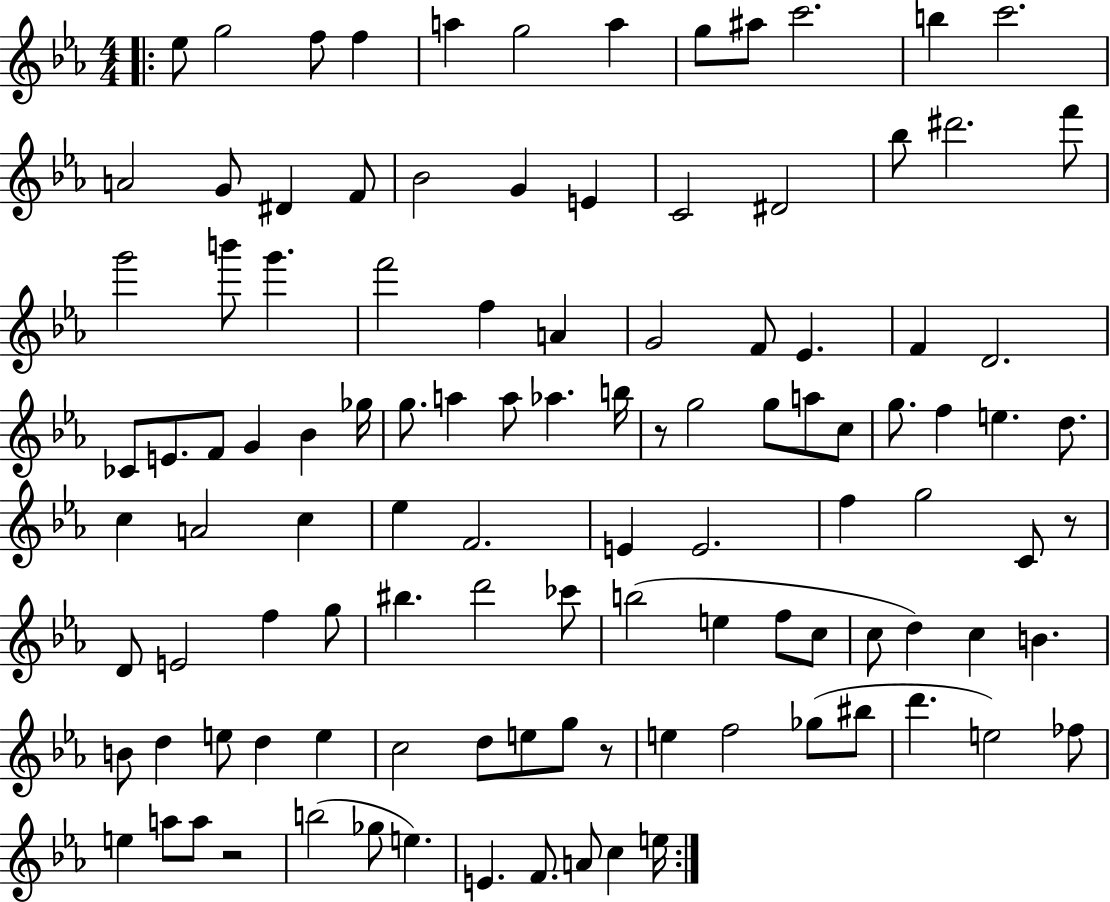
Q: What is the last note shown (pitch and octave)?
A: E5